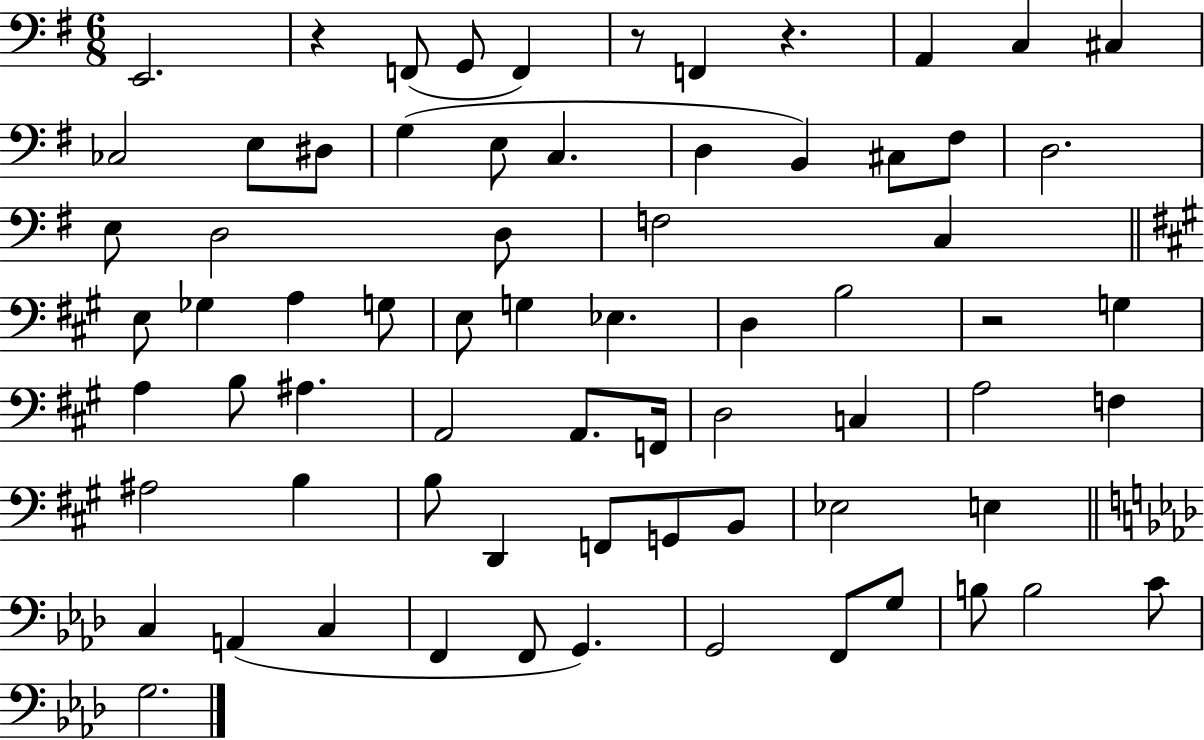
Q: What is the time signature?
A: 6/8